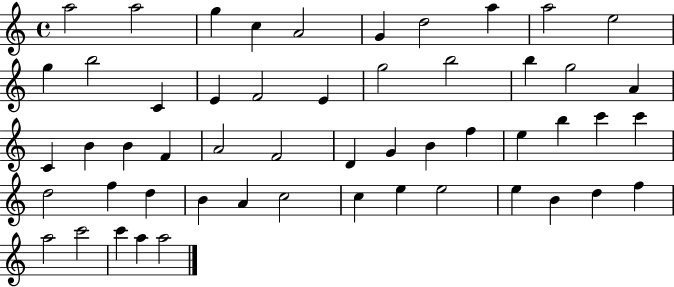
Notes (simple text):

A5/h A5/h G5/q C5/q A4/h G4/q D5/h A5/q A5/h E5/h G5/q B5/h C4/q E4/q F4/h E4/q G5/h B5/h B5/q G5/h A4/q C4/q B4/q B4/q F4/q A4/h F4/h D4/q G4/q B4/q F5/q E5/q B5/q C6/q C6/q D5/h F5/q D5/q B4/q A4/q C5/h C5/q E5/q E5/h E5/q B4/q D5/q F5/q A5/h C6/h C6/q A5/q A5/h